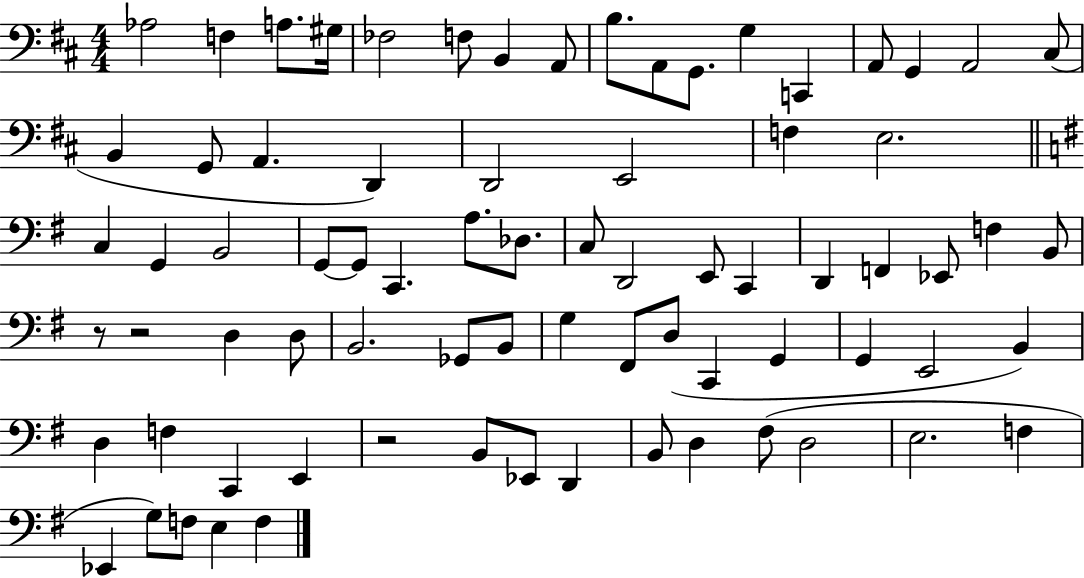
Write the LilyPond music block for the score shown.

{
  \clef bass
  \numericTimeSignature
  \time 4/4
  \key d \major
  aes2 f4 a8. gis16 | fes2 f8 b,4 a,8 | b8. a,8 g,8. g4 c,4 | a,8 g,4 a,2 cis8( | \break b,4 g,8 a,4. d,4) | d,2 e,2 | f4 e2. | \bar "||" \break \key g \major c4 g,4 b,2 | g,8~ g,8 c,4. a8. des8. | c8 d,2 e,8 c,4 | d,4 f,4 ees,8 f4 b,8 | \break r8 r2 d4 d8 | b,2. ges,8 b,8 | g4 fis,8 d8( c,4 g,4 | g,4 e,2 b,4) | \break d4 f4 c,4 e,4 | r2 b,8 ees,8 d,4 | b,8 d4 fis8( d2 | e2. f4 | \break ees,4 g8) f8 e4 f4 | \bar "|."
}